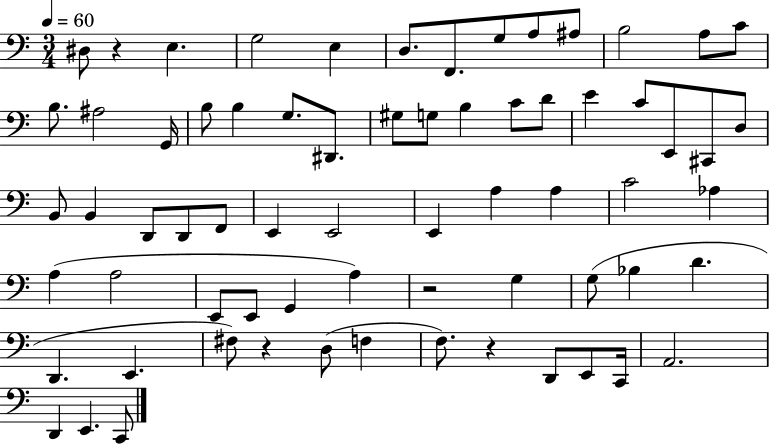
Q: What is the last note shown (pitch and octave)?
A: C2